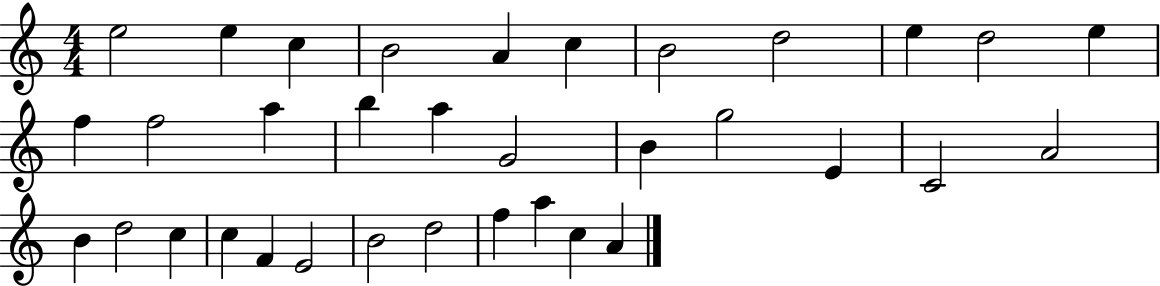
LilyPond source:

{
  \clef treble
  \numericTimeSignature
  \time 4/4
  \key c \major
  e''2 e''4 c''4 | b'2 a'4 c''4 | b'2 d''2 | e''4 d''2 e''4 | \break f''4 f''2 a''4 | b''4 a''4 g'2 | b'4 g''2 e'4 | c'2 a'2 | \break b'4 d''2 c''4 | c''4 f'4 e'2 | b'2 d''2 | f''4 a''4 c''4 a'4 | \break \bar "|."
}